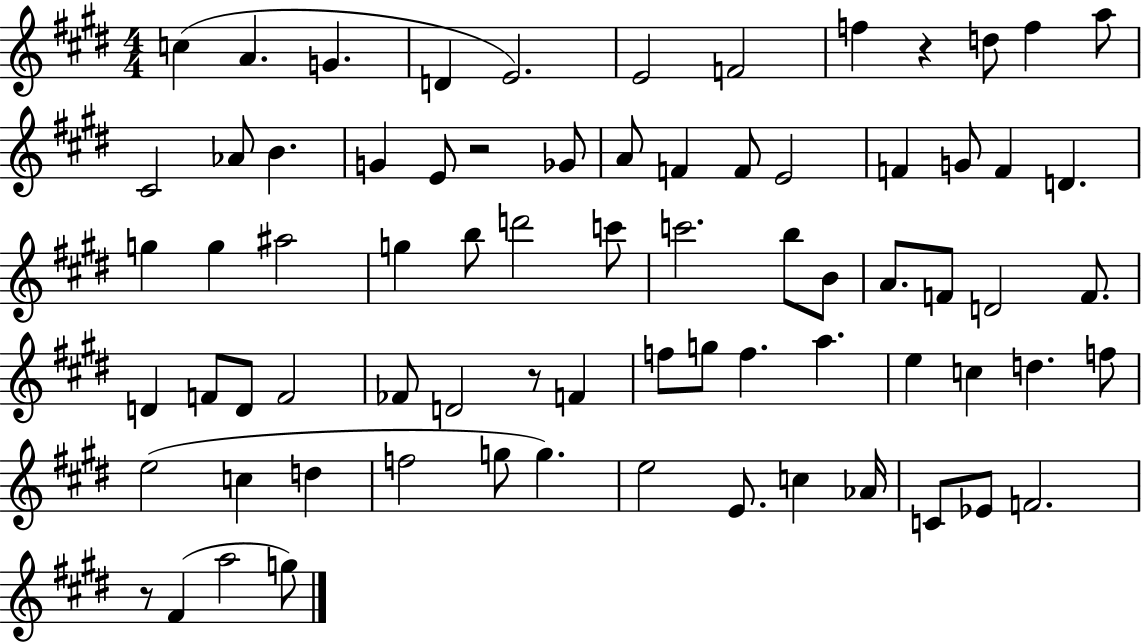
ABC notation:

X:1
T:
M:4/4
L:1/8
K:E
(=c2 A3 =G3 | =D2 E6) | E4 =F4 | =f2 z2 =d =f2 a |
C4 _A B3 | =G2 E z4 _G | A =F2 =F E4 | =F2 =G =F2 =D3 |
=g2 =g2 ^a4 | =g2 b =d'4 =c' | =c'6 b B | A3/2 =F =D4 =F3/2 |
=D2 =F =D =F4 | _F =D4 z =F2 | =f =g =f3 a3 | e2 =c2 =d3 =f |
(e4 =c2 =d2 | =f4 =g =g3) | e4 E3/2 =c2 _A/2 | =C _E =F6 |
z (F2 a4 =g) |]